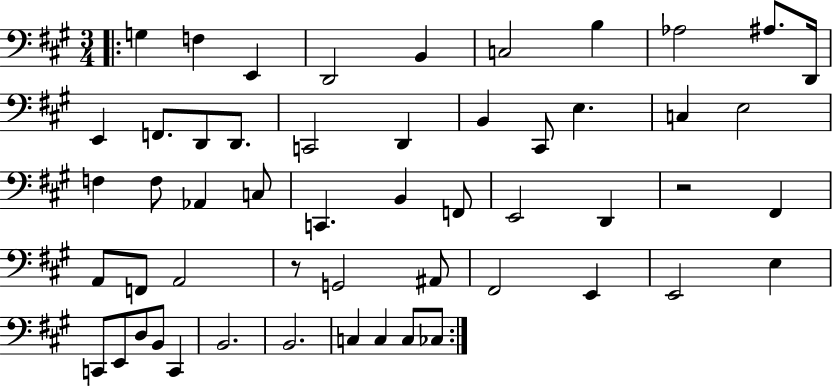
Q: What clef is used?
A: bass